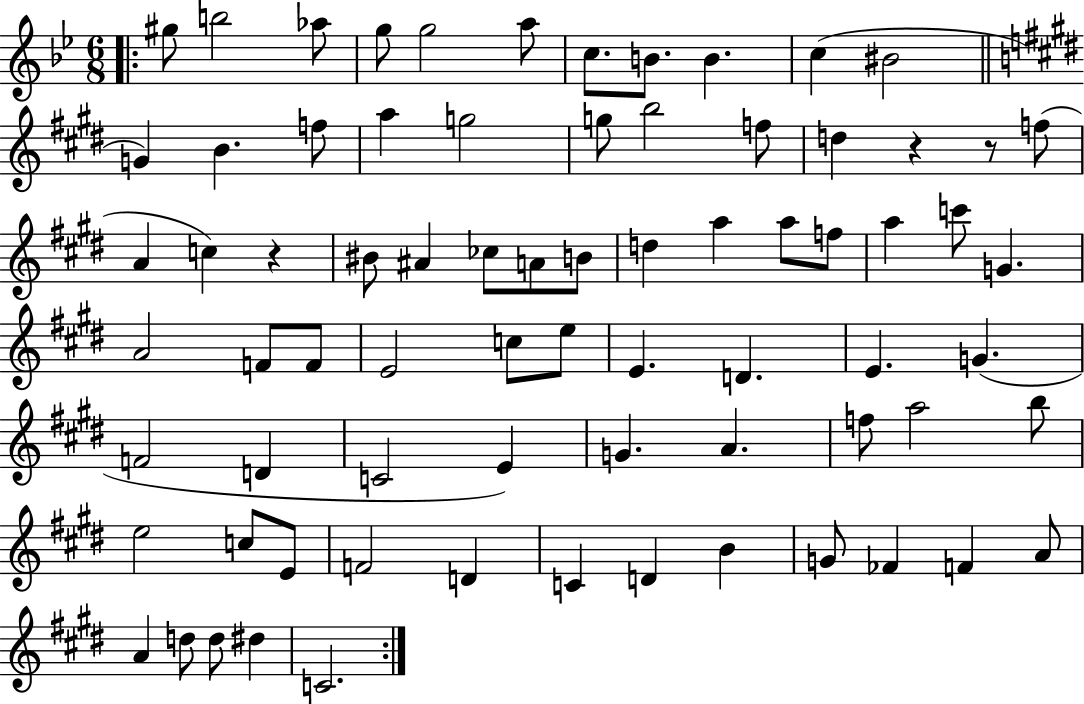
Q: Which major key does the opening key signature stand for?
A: Bb major